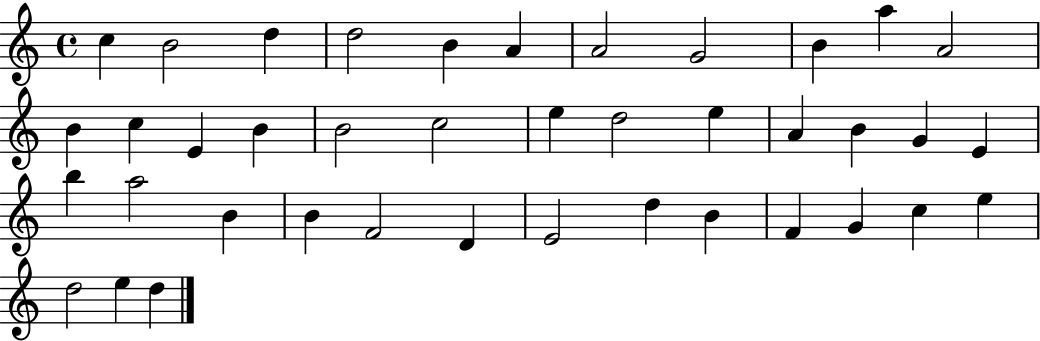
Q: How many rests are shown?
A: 0